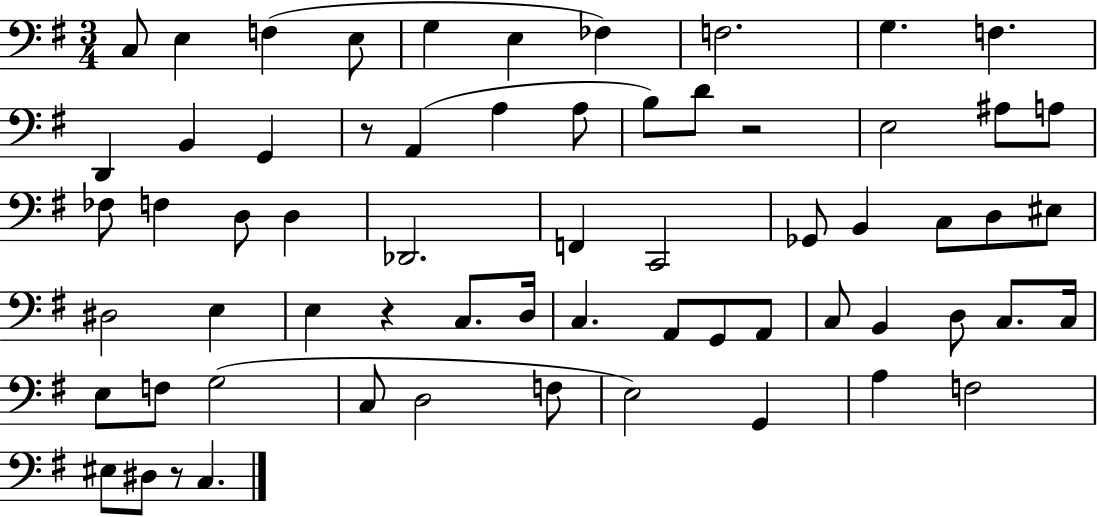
{
  \clef bass
  \numericTimeSignature
  \time 3/4
  \key g \major
  c8 e4 f4( e8 | g4 e4 fes4) | f2. | g4. f4. | \break d,4 b,4 g,4 | r8 a,4( a4 a8 | b8) d'8 r2 | e2 ais8 a8 | \break fes8 f4 d8 d4 | des,2. | f,4 c,2 | ges,8 b,4 c8 d8 eis8 | \break dis2 e4 | e4 r4 c8. d16 | c4. a,8 g,8 a,8 | c8 b,4 d8 c8. c16 | \break e8 f8 g2( | c8 d2 f8 | e2) g,4 | a4 f2 | \break eis8 dis8 r8 c4. | \bar "|."
}